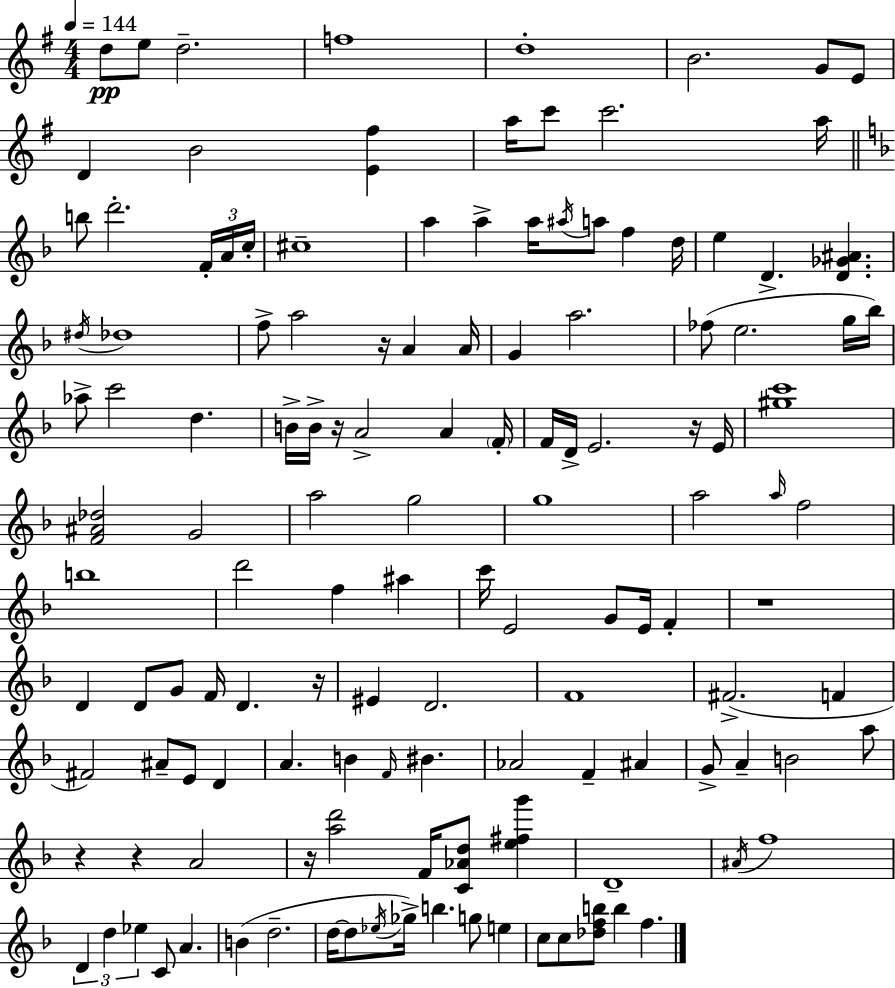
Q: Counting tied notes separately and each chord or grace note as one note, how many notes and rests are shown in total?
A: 133